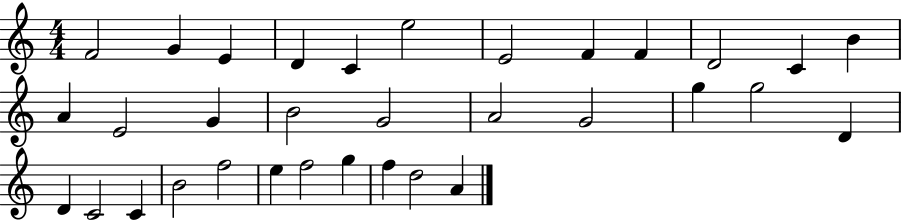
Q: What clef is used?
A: treble